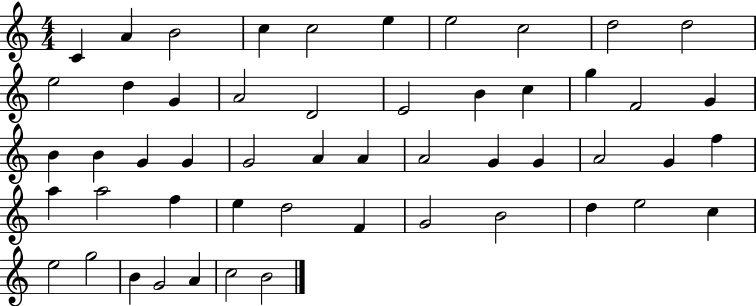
{
  \clef treble
  \numericTimeSignature
  \time 4/4
  \key c \major
  c'4 a'4 b'2 | c''4 c''2 e''4 | e''2 c''2 | d''2 d''2 | \break e''2 d''4 g'4 | a'2 d'2 | e'2 b'4 c''4 | g''4 f'2 g'4 | \break b'4 b'4 g'4 g'4 | g'2 a'4 a'4 | a'2 g'4 g'4 | a'2 g'4 f''4 | \break a''4 a''2 f''4 | e''4 d''2 f'4 | g'2 b'2 | d''4 e''2 c''4 | \break e''2 g''2 | b'4 g'2 a'4 | c''2 b'2 | \bar "|."
}